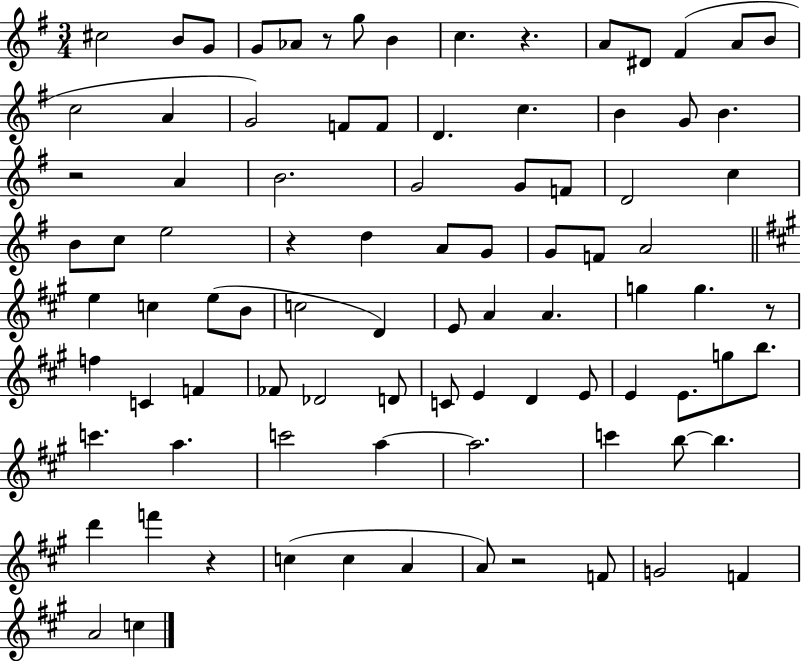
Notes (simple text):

C#5/h B4/e G4/e G4/e Ab4/e R/e G5/e B4/q C5/q. R/q. A4/e D#4/e F#4/q A4/e B4/e C5/h A4/q G4/h F4/e F4/e D4/q. C5/q. B4/q G4/e B4/q. R/h A4/q B4/h. G4/h G4/e F4/e D4/h C5/q B4/e C5/e E5/h R/q D5/q A4/e G4/e G4/e F4/e A4/h E5/q C5/q E5/e B4/e C5/h D4/q E4/e A4/q A4/q. G5/q G5/q. R/e F5/q C4/q F4/q Fb4/e Db4/h D4/e C4/e E4/q D4/q E4/e E4/q E4/e. G5/e B5/e. C6/q. A5/q. C6/h A5/q A5/h. C6/q B5/e B5/q. D6/q F6/q R/q C5/q C5/q A4/q A4/e R/h F4/e G4/h F4/q A4/h C5/q